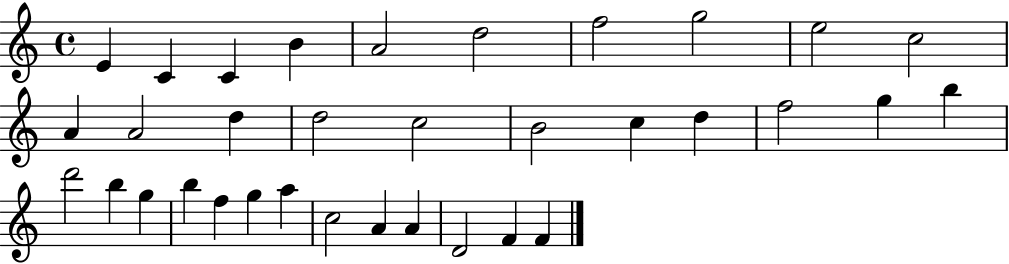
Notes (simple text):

E4/q C4/q C4/q B4/q A4/h D5/h F5/h G5/h E5/h C5/h A4/q A4/h D5/q D5/h C5/h B4/h C5/q D5/q F5/h G5/q B5/q D6/h B5/q G5/q B5/q F5/q G5/q A5/q C5/h A4/q A4/q D4/h F4/q F4/q